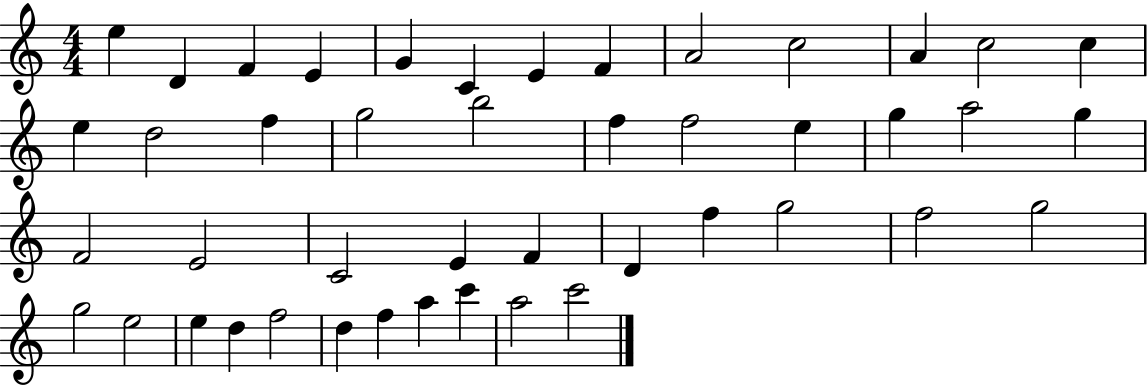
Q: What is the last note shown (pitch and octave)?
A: C6